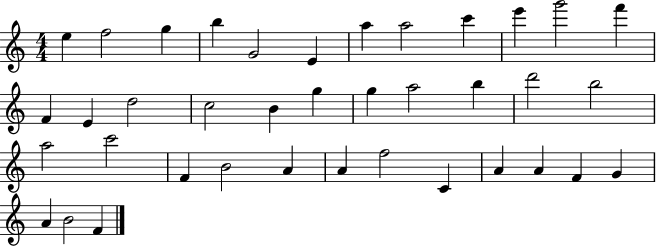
{
  \clef treble
  \numericTimeSignature
  \time 4/4
  \key c \major
  e''4 f''2 g''4 | b''4 g'2 e'4 | a''4 a''2 c'''4 | e'''4 g'''2 f'''4 | \break f'4 e'4 d''2 | c''2 b'4 g''4 | g''4 a''2 b''4 | d'''2 b''2 | \break a''2 c'''2 | f'4 b'2 a'4 | a'4 f''2 c'4 | a'4 a'4 f'4 g'4 | \break a'4 b'2 f'4 | \bar "|."
}